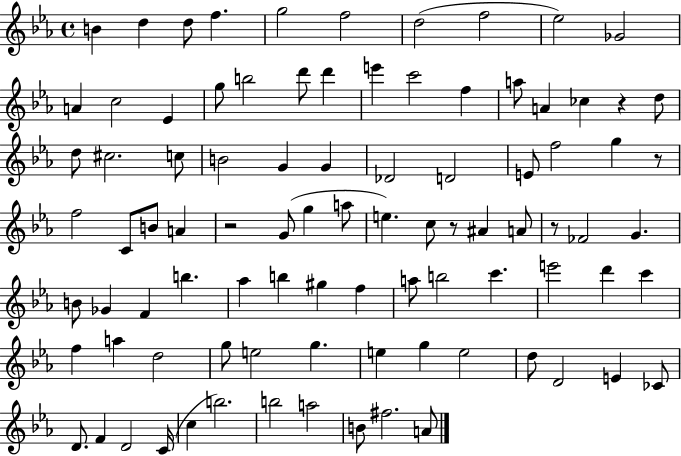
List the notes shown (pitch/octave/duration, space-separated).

B4/q D5/q D5/e F5/q. G5/h F5/h D5/h F5/h Eb5/h Gb4/h A4/q C5/h Eb4/q G5/e B5/h D6/e D6/q E6/q C6/h F5/q A5/e A4/q Cb5/q R/q D5/e D5/e C#5/h. C5/e B4/h G4/q G4/q Db4/h D4/h E4/e F5/h G5/q R/e F5/h C4/e B4/e A4/q R/h G4/e G5/q A5/e E5/q. C5/e R/e A#4/q A4/e R/e Fb4/h G4/q. B4/e Gb4/q F4/q B5/q. Ab5/q B5/q G#5/q F5/q A5/e B5/h C6/q. E6/h D6/q C6/q F5/q A5/q D5/h G5/e E5/h G5/q. E5/q G5/q E5/h D5/e D4/h E4/q Cb4/e D4/e. F4/q D4/h C4/s C5/q B5/h. B5/h A5/h B4/e F#5/h. A4/e